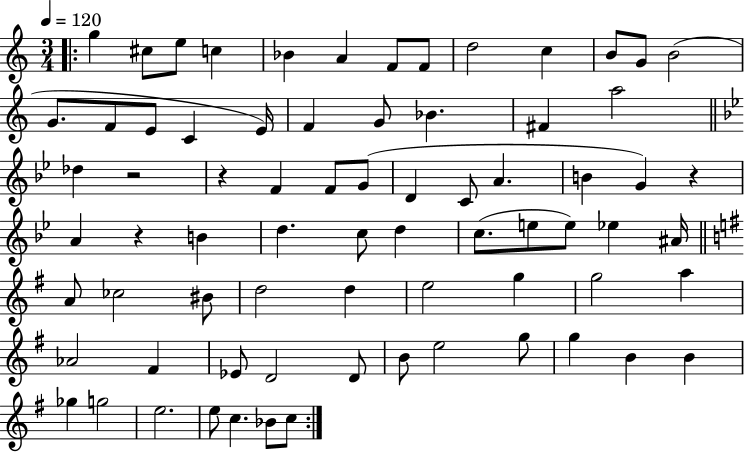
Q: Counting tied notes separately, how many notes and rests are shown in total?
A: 73